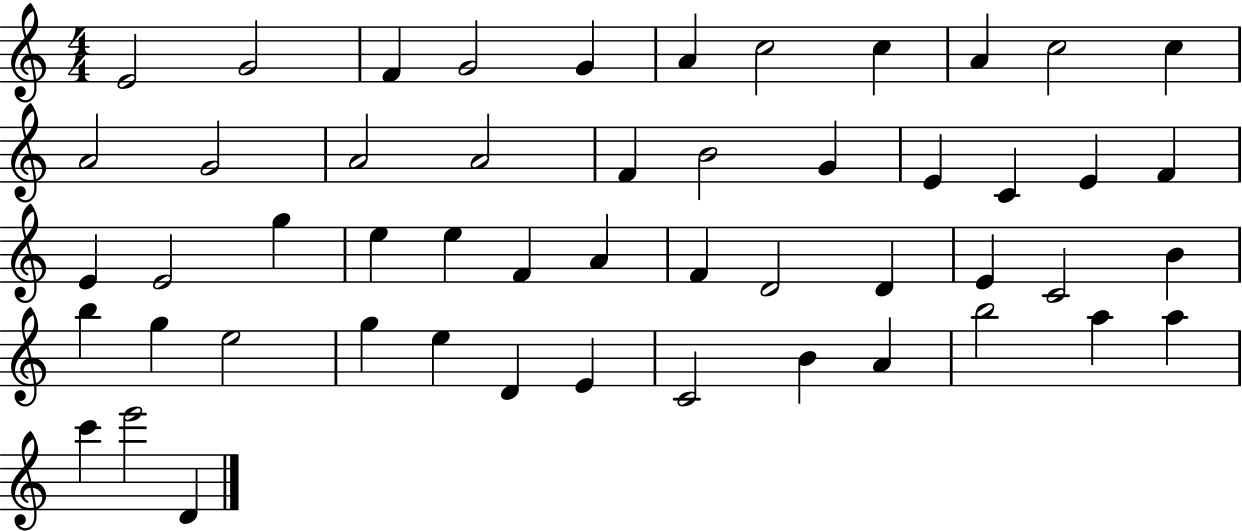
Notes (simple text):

E4/h G4/h F4/q G4/h G4/q A4/q C5/h C5/q A4/q C5/h C5/q A4/h G4/h A4/h A4/h F4/q B4/h G4/q E4/q C4/q E4/q F4/q E4/q E4/h G5/q E5/q E5/q F4/q A4/q F4/q D4/h D4/q E4/q C4/h B4/q B5/q G5/q E5/h G5/q E5/q D4/q E4/q C4/h B4/q A4/q B5/h A5/q A5/q C6/q E6/h D4/q